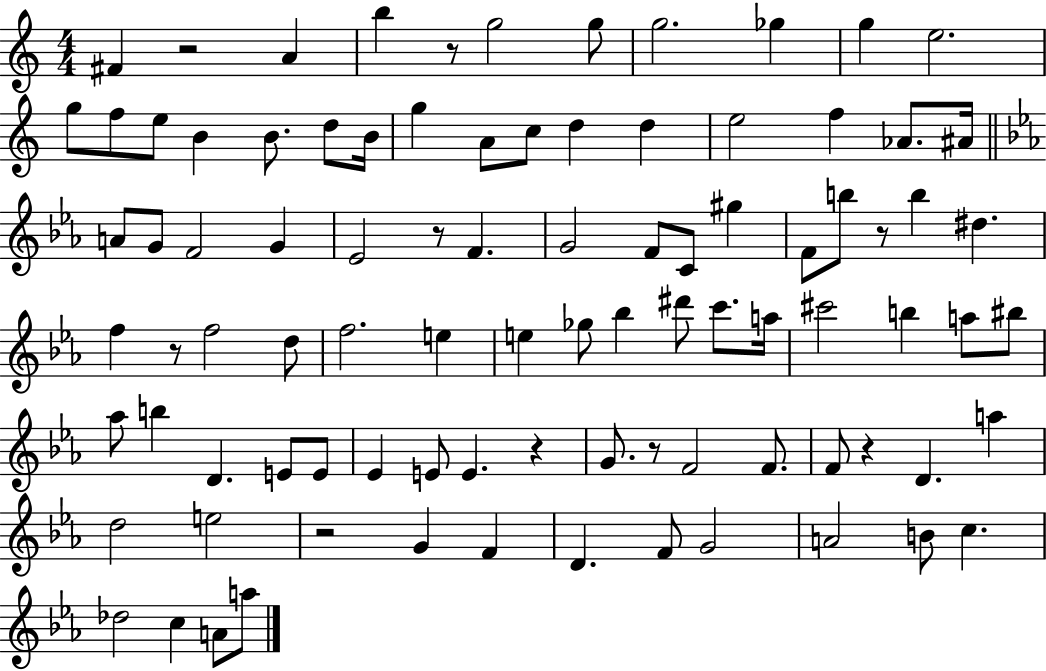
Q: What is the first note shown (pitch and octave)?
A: F#4